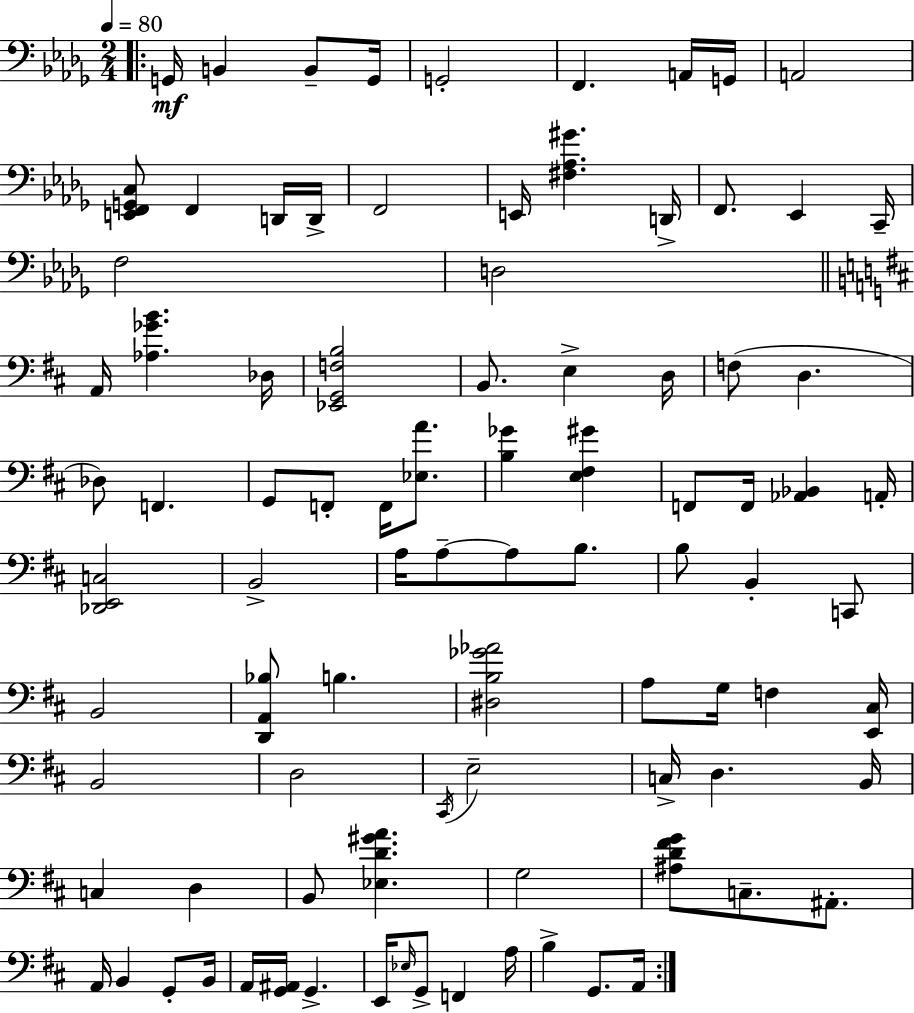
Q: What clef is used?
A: bass